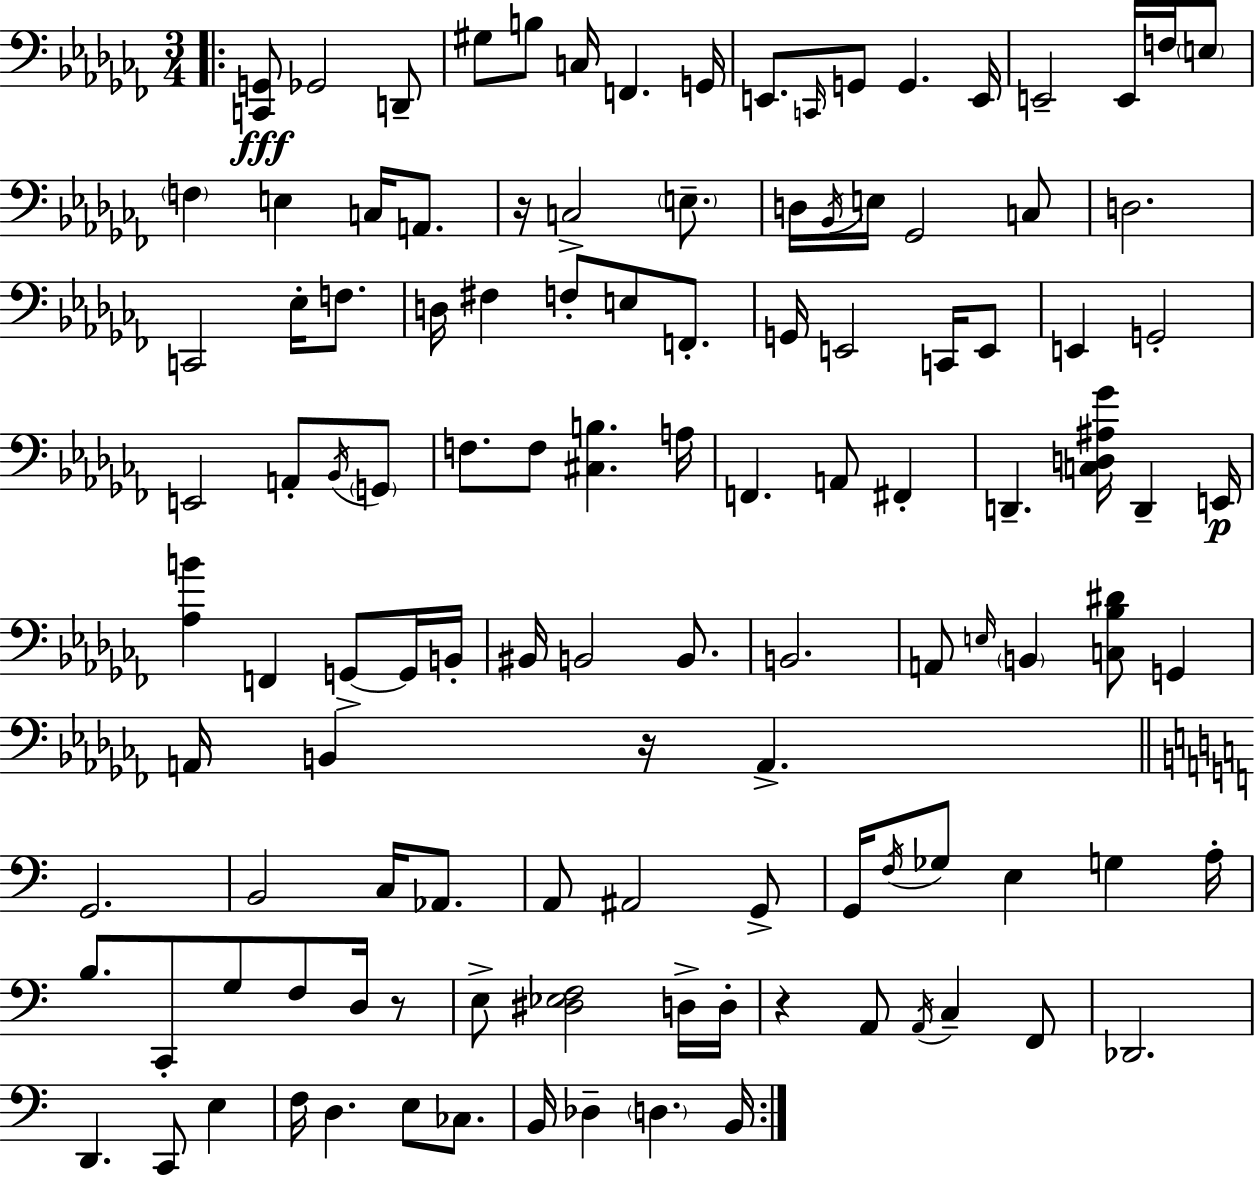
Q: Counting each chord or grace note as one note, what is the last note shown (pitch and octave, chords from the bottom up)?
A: B2